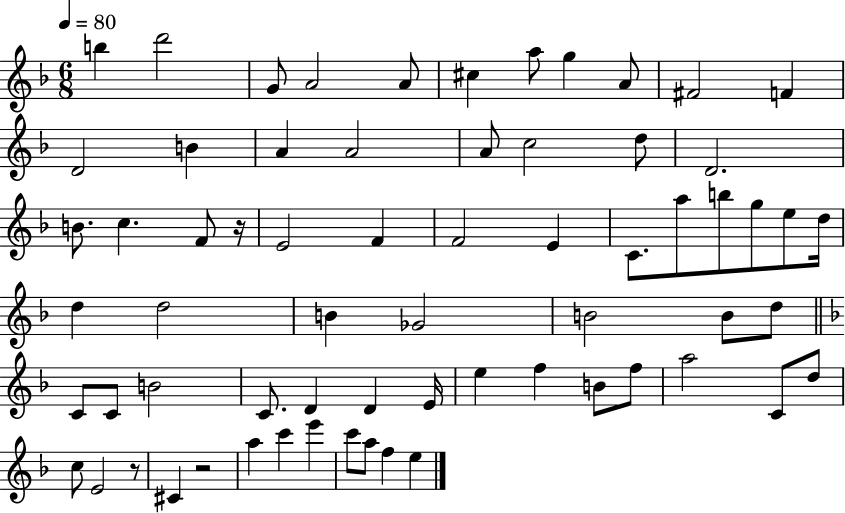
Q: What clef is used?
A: treble